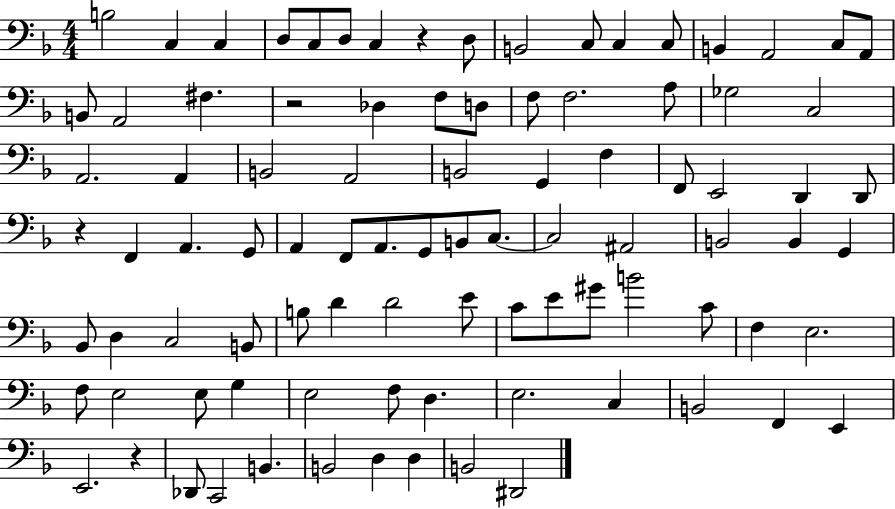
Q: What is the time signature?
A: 4/4